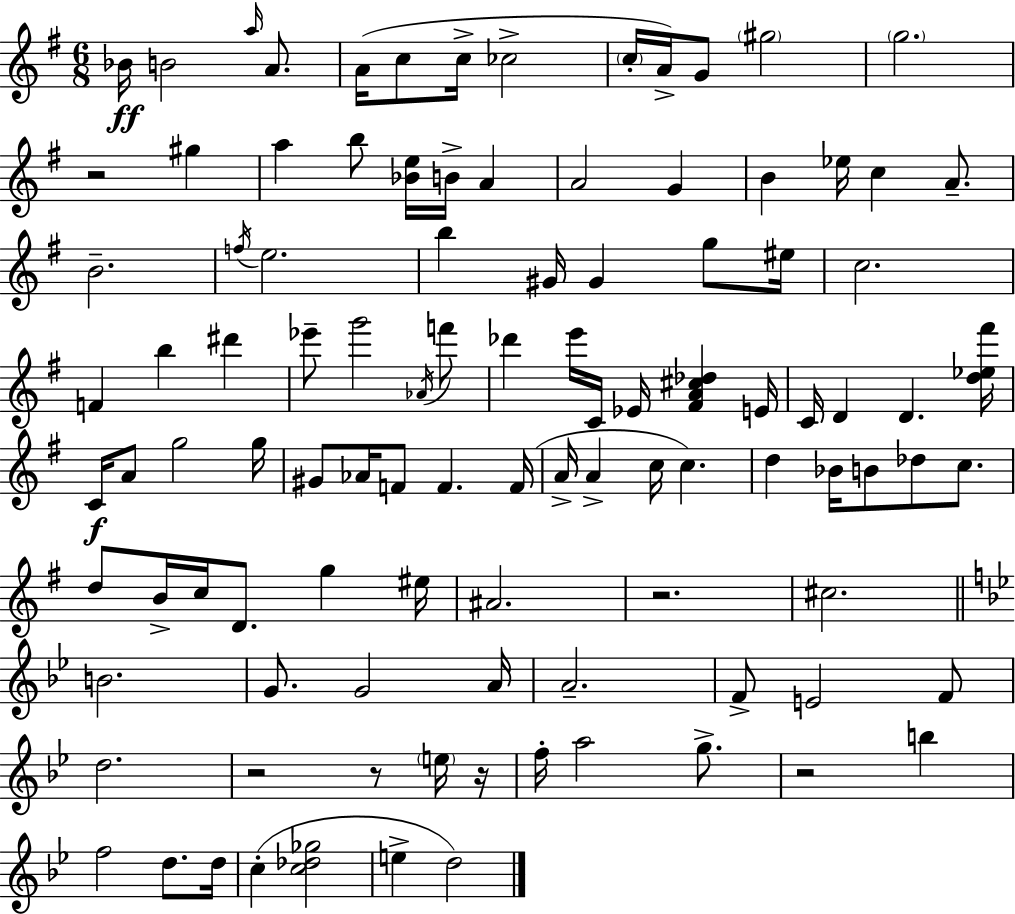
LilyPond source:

{
  \clef treble
  \numericTimeSignature
  \time 6/8
  \key e \minor
  bes'16\ff b'2 \grace { a''16 } a'8. | a'16( c''8 c''16-> ces''2-> | \parenthesize c''16-. a'16->) g'8 \parenthesize gis''2 | \parenthesize g''2. | \break r2 gis''4 | a''4 b''8 <bes' e''>16 b'16-> a'4 | a'2 g'4 | b'4 ees''16 c''4 a'8.-- | \break b'2.-- | \acciaccatura { f''16 } e''2. | b''4 gis'16 gis'4 g''8 eis''16 | c''2. | \break f'4 b''4 dis'''4 | ees'''8-- g'''2 \acciaccatura { aes'16 } f'''8 | des'''4 e'''16 c'16 ees'16 <fis' a' cis'' des''>4 e'16 | c'16 d'4 d'4. <d'' ees'' fis'''>16 | \break c'16\f a'8 g''2 g''16 | gis'8 aes'16 f'8 f'4. f'16( | a'16-> a'4-> c''16 c''4.) | d''4 bes'16 b'8 des''8 c''8. | \break d''8 b'16-> c''16 d'8. g''4 eis''16 | ais'2. | r2. | cis''2. | \break \bar "||" \break \key bes \major b'2. | g'8. g'2 a'16 | a'2.-- | f'8-> e'2 f'8 | \break d''2. | r2 r8 \parenthesize e''16 r16 | f''16-. a''2 g''8.-> | r2 b''4 | \break f''2 d''8. d''16 | c''4-.( <c'' des'' ges''>2 | e''4-> d''2) | \bar "|."
}